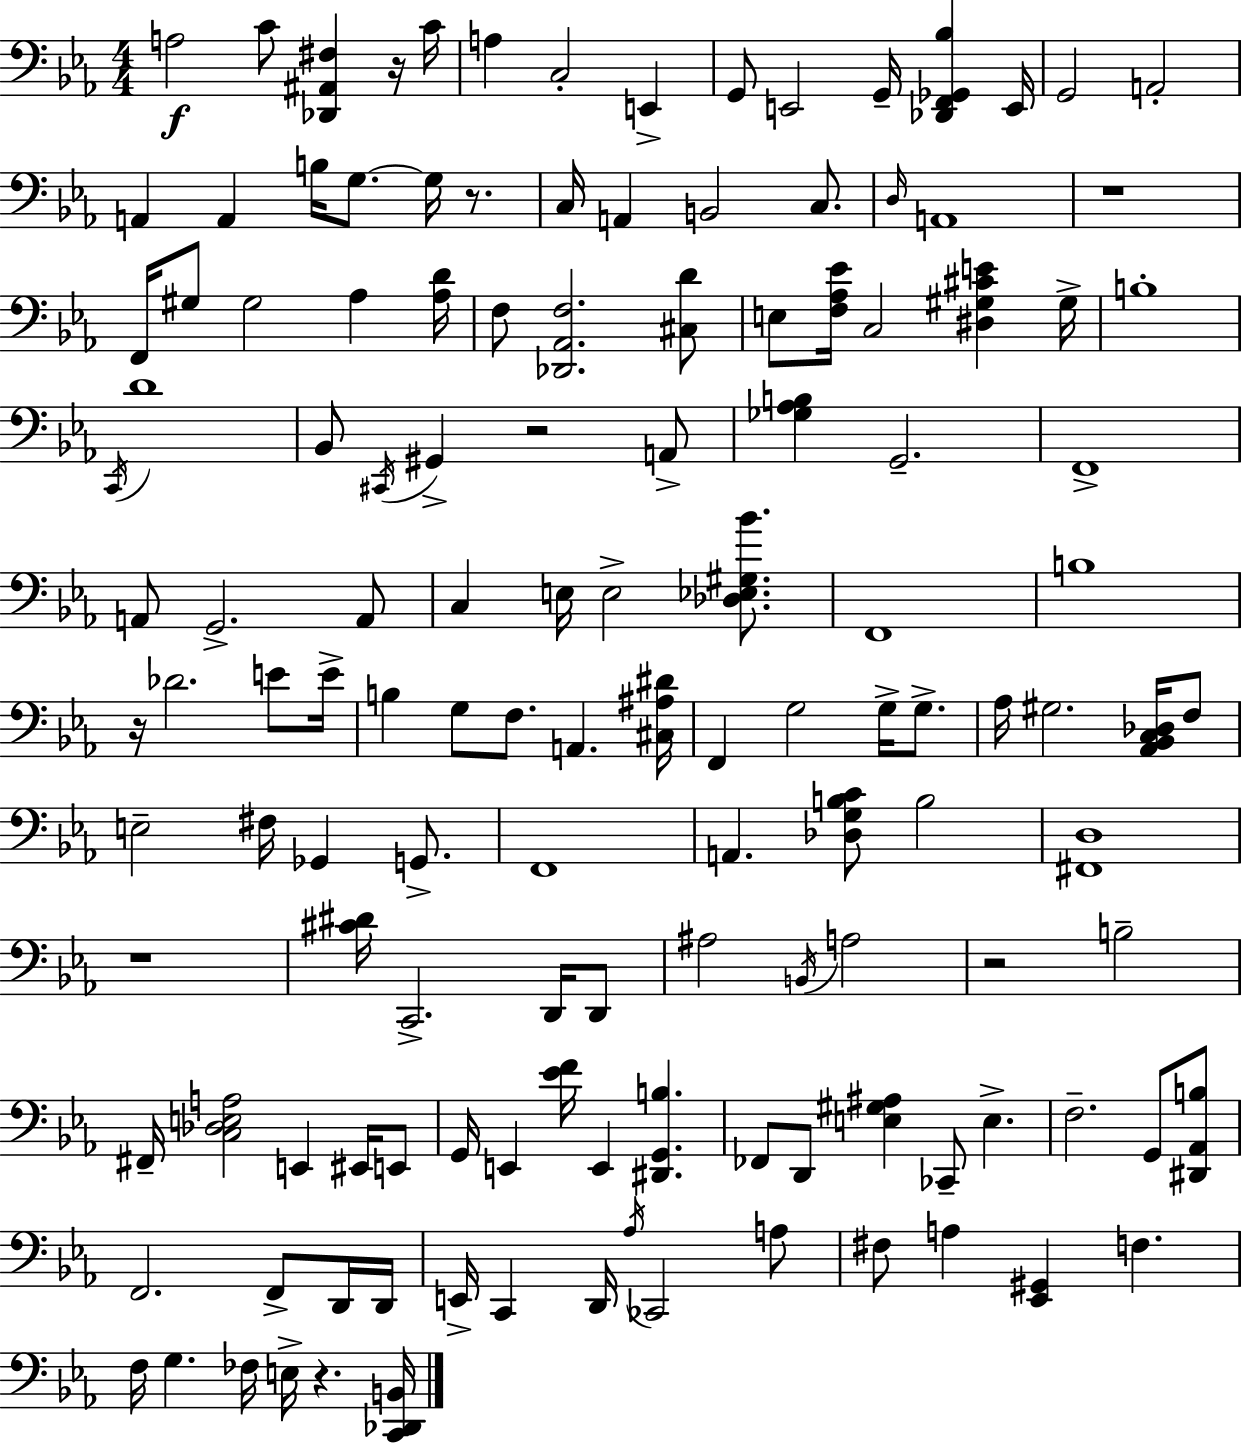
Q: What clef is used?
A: bass